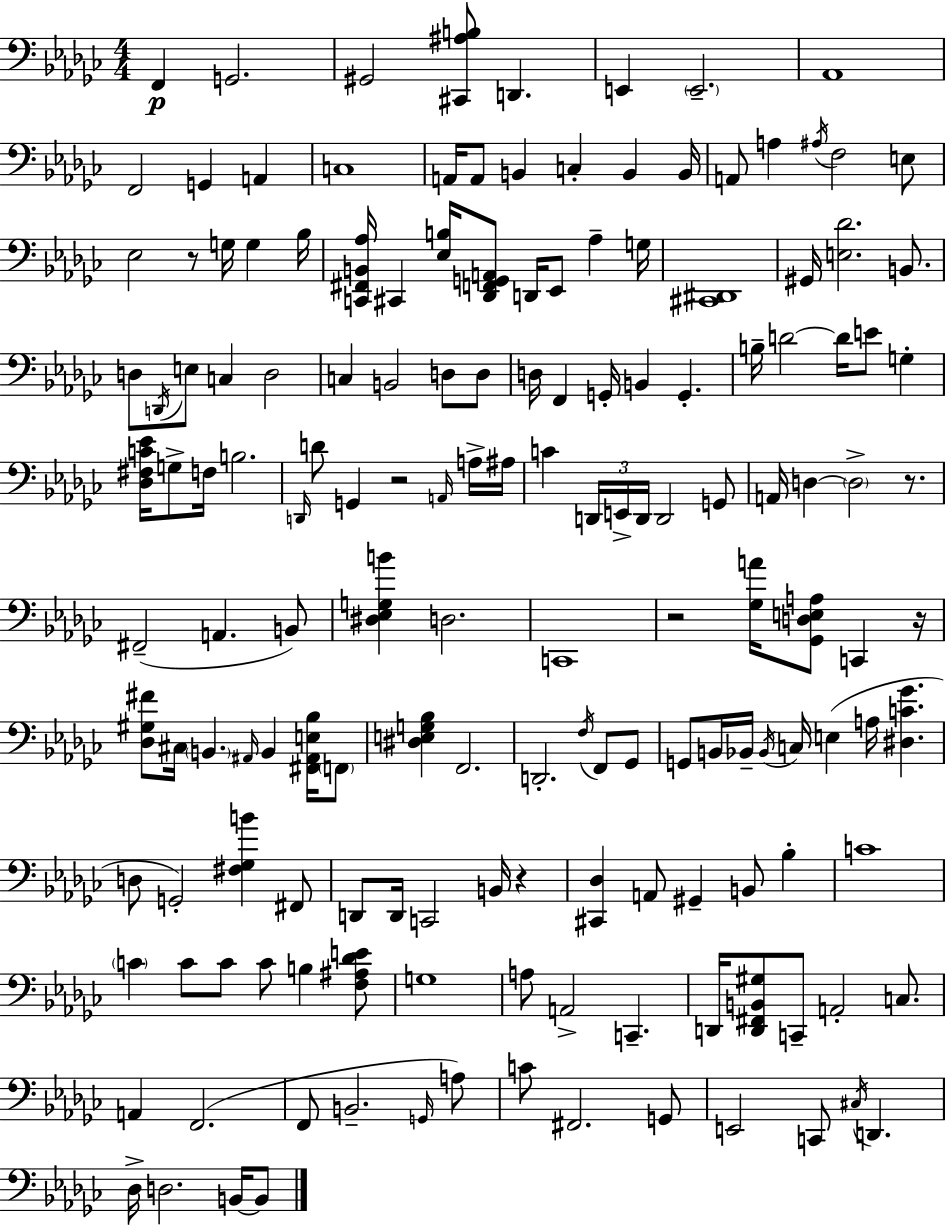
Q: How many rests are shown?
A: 6